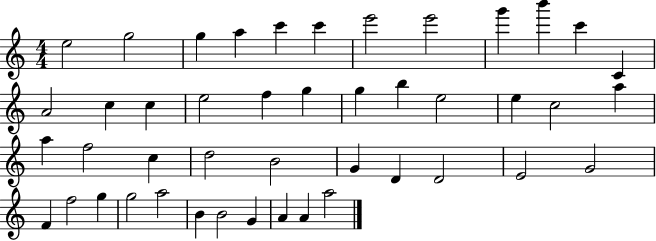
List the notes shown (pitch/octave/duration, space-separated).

E5/h G5/h G5/q A5/q C6/q C6/q E6/h E6/h G6/q B6/q C6/q C4/q A4/h C5/q C5/q E5/h F5/q G5/q G5/q B5/q E5/h E5/q C5/h A5/q A5/q F5/h C5/q D5/h B4/h G4/q D4/q D4/h E4/h G4/h F4/q F5/h G5/q G5/h A5/h B4/q B4/h G4/q A4/q A4/q A5/h